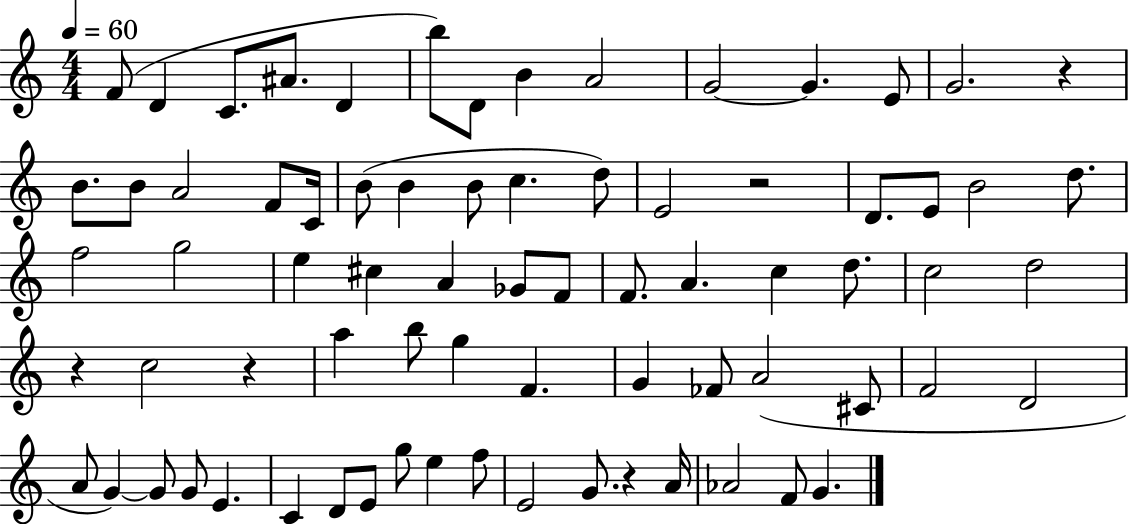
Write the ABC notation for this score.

X:1
T:
M:4/4
L:1/8
Q:1/4=60
K:C
(F D2 C3/2 ^A3/2 D2 | b) D B2 A4 | G4- G3 E | G6 z2 |
B3/2 B A4 F C/2 | (B B2 B c3 d) | E4 z4 | D3/2 E B4 d3/2 |
f4 g4 | e2 ^c2 A2 _G F | F3/2 A3 c2 d3/2 | c4 d4 |
z2 c4 z2 | a2 b g2 F3 | G2 _F (A4 ^C | F4 D4 |
A G2-) G G E3 | C2 D E g e2 f | E4 G3/2 z2 A/2 | _A4 F G3 |]